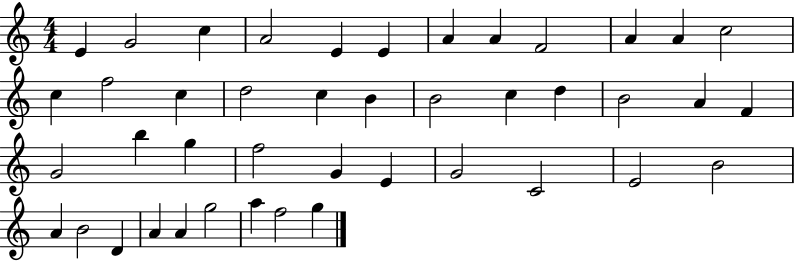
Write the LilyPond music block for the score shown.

{
  \clef treble
  \numericTimeSignature
  \time 4/4
  \key c \major
  e'4 g'2 c''4 | a'2 e'4 e'4 | a'4 a'4 f'2 | a'4 a'4 c''2 | \break c''4 f''2 c''4 | d''2 c''4 b'4 | b'2 c''4 d''4 | b'2 a'4 f'4 | \break g'2 b''4 g''4 | f''2 g'4 e'4 | g'2 c'2 | e'2 b'2 | \break a'4 b'2 d'4 | a'4 a'4 g''2 | a''4 f''2 g''4 | \bar "|."
}